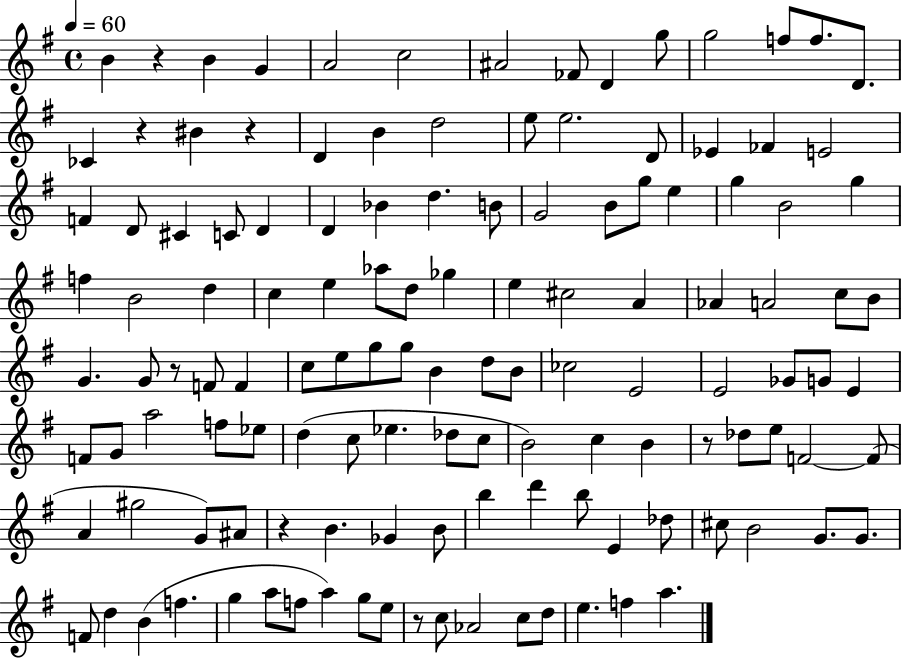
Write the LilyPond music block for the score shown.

{
  \clef treble
  \time 4/4
  \defaultTimeSignature
  \key g \major
  \tempo 4 = 60
  b'4 r4 b'4 g'4 | a'2 c''2 | ais'2 fes'8 d'4 g''8 | g''2 f''8 f''8. d'8. | \break ces'4 r4 bis'4 r4 | d'4 b'4 d''2 | e''8 e''2. d'8 | ees'4 fes'4 e'2 | \break f'4 d'8 cis'4 c'8 d'4 | d'4 bes'4 d''4. b'8 | g'2 b'8 g''8 e''4 | g''4 b'2 g''4 | \break f''4 b'2 d''4 | c''4 e''4 aes''8 d''8 ges''4 | e''4 cis''2 a'4 | aes'4 a'2 c''8 b'8 | \break g'4. g'8 r8 f'8 f'4 | c''8 e''8 g''8 g''8 b'4 d''8 b'8 | ces''2 e'2 | e'2 ges'8 g'8 e'4 | \break f'8 g'8 a''2 f''8 ees''8 | d''4( c''8 ees''4. des''8 c''8 | b'2) c''4 b'4 | r8 des''8 e''8 f'2~ f'8( | \break a'4 gis''2 g'8) ais'8 | r4 b'4. ges'4 b'8 | b''4 d'''4 b''8 e'4 des''8 | cis''8 b'2 g'8. g'8. | \break f'8 d''4 b'4( f''4. | g''4 a''8 f''8 a''4) g''8 e''8 | r8 c''8 aes'2 c''8 d''8 | e''4. f''4 a''4. | \break \bar "|."
}